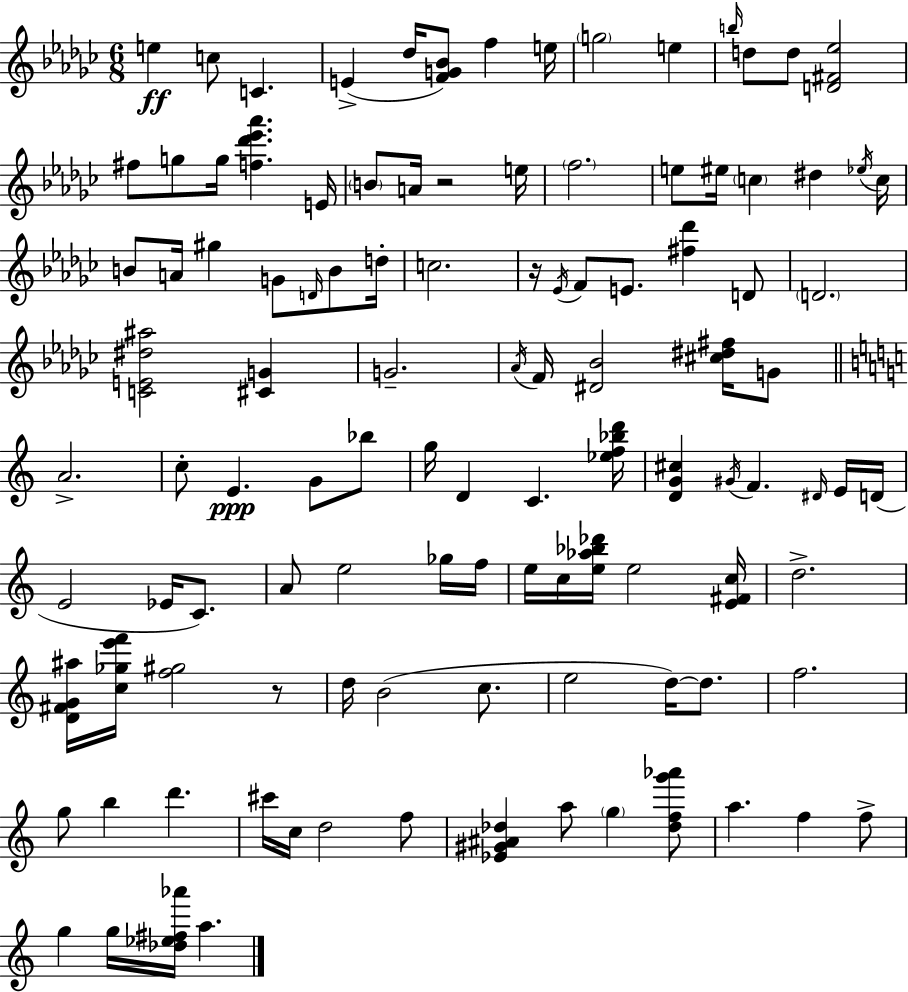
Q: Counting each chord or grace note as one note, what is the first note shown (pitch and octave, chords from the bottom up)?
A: E5